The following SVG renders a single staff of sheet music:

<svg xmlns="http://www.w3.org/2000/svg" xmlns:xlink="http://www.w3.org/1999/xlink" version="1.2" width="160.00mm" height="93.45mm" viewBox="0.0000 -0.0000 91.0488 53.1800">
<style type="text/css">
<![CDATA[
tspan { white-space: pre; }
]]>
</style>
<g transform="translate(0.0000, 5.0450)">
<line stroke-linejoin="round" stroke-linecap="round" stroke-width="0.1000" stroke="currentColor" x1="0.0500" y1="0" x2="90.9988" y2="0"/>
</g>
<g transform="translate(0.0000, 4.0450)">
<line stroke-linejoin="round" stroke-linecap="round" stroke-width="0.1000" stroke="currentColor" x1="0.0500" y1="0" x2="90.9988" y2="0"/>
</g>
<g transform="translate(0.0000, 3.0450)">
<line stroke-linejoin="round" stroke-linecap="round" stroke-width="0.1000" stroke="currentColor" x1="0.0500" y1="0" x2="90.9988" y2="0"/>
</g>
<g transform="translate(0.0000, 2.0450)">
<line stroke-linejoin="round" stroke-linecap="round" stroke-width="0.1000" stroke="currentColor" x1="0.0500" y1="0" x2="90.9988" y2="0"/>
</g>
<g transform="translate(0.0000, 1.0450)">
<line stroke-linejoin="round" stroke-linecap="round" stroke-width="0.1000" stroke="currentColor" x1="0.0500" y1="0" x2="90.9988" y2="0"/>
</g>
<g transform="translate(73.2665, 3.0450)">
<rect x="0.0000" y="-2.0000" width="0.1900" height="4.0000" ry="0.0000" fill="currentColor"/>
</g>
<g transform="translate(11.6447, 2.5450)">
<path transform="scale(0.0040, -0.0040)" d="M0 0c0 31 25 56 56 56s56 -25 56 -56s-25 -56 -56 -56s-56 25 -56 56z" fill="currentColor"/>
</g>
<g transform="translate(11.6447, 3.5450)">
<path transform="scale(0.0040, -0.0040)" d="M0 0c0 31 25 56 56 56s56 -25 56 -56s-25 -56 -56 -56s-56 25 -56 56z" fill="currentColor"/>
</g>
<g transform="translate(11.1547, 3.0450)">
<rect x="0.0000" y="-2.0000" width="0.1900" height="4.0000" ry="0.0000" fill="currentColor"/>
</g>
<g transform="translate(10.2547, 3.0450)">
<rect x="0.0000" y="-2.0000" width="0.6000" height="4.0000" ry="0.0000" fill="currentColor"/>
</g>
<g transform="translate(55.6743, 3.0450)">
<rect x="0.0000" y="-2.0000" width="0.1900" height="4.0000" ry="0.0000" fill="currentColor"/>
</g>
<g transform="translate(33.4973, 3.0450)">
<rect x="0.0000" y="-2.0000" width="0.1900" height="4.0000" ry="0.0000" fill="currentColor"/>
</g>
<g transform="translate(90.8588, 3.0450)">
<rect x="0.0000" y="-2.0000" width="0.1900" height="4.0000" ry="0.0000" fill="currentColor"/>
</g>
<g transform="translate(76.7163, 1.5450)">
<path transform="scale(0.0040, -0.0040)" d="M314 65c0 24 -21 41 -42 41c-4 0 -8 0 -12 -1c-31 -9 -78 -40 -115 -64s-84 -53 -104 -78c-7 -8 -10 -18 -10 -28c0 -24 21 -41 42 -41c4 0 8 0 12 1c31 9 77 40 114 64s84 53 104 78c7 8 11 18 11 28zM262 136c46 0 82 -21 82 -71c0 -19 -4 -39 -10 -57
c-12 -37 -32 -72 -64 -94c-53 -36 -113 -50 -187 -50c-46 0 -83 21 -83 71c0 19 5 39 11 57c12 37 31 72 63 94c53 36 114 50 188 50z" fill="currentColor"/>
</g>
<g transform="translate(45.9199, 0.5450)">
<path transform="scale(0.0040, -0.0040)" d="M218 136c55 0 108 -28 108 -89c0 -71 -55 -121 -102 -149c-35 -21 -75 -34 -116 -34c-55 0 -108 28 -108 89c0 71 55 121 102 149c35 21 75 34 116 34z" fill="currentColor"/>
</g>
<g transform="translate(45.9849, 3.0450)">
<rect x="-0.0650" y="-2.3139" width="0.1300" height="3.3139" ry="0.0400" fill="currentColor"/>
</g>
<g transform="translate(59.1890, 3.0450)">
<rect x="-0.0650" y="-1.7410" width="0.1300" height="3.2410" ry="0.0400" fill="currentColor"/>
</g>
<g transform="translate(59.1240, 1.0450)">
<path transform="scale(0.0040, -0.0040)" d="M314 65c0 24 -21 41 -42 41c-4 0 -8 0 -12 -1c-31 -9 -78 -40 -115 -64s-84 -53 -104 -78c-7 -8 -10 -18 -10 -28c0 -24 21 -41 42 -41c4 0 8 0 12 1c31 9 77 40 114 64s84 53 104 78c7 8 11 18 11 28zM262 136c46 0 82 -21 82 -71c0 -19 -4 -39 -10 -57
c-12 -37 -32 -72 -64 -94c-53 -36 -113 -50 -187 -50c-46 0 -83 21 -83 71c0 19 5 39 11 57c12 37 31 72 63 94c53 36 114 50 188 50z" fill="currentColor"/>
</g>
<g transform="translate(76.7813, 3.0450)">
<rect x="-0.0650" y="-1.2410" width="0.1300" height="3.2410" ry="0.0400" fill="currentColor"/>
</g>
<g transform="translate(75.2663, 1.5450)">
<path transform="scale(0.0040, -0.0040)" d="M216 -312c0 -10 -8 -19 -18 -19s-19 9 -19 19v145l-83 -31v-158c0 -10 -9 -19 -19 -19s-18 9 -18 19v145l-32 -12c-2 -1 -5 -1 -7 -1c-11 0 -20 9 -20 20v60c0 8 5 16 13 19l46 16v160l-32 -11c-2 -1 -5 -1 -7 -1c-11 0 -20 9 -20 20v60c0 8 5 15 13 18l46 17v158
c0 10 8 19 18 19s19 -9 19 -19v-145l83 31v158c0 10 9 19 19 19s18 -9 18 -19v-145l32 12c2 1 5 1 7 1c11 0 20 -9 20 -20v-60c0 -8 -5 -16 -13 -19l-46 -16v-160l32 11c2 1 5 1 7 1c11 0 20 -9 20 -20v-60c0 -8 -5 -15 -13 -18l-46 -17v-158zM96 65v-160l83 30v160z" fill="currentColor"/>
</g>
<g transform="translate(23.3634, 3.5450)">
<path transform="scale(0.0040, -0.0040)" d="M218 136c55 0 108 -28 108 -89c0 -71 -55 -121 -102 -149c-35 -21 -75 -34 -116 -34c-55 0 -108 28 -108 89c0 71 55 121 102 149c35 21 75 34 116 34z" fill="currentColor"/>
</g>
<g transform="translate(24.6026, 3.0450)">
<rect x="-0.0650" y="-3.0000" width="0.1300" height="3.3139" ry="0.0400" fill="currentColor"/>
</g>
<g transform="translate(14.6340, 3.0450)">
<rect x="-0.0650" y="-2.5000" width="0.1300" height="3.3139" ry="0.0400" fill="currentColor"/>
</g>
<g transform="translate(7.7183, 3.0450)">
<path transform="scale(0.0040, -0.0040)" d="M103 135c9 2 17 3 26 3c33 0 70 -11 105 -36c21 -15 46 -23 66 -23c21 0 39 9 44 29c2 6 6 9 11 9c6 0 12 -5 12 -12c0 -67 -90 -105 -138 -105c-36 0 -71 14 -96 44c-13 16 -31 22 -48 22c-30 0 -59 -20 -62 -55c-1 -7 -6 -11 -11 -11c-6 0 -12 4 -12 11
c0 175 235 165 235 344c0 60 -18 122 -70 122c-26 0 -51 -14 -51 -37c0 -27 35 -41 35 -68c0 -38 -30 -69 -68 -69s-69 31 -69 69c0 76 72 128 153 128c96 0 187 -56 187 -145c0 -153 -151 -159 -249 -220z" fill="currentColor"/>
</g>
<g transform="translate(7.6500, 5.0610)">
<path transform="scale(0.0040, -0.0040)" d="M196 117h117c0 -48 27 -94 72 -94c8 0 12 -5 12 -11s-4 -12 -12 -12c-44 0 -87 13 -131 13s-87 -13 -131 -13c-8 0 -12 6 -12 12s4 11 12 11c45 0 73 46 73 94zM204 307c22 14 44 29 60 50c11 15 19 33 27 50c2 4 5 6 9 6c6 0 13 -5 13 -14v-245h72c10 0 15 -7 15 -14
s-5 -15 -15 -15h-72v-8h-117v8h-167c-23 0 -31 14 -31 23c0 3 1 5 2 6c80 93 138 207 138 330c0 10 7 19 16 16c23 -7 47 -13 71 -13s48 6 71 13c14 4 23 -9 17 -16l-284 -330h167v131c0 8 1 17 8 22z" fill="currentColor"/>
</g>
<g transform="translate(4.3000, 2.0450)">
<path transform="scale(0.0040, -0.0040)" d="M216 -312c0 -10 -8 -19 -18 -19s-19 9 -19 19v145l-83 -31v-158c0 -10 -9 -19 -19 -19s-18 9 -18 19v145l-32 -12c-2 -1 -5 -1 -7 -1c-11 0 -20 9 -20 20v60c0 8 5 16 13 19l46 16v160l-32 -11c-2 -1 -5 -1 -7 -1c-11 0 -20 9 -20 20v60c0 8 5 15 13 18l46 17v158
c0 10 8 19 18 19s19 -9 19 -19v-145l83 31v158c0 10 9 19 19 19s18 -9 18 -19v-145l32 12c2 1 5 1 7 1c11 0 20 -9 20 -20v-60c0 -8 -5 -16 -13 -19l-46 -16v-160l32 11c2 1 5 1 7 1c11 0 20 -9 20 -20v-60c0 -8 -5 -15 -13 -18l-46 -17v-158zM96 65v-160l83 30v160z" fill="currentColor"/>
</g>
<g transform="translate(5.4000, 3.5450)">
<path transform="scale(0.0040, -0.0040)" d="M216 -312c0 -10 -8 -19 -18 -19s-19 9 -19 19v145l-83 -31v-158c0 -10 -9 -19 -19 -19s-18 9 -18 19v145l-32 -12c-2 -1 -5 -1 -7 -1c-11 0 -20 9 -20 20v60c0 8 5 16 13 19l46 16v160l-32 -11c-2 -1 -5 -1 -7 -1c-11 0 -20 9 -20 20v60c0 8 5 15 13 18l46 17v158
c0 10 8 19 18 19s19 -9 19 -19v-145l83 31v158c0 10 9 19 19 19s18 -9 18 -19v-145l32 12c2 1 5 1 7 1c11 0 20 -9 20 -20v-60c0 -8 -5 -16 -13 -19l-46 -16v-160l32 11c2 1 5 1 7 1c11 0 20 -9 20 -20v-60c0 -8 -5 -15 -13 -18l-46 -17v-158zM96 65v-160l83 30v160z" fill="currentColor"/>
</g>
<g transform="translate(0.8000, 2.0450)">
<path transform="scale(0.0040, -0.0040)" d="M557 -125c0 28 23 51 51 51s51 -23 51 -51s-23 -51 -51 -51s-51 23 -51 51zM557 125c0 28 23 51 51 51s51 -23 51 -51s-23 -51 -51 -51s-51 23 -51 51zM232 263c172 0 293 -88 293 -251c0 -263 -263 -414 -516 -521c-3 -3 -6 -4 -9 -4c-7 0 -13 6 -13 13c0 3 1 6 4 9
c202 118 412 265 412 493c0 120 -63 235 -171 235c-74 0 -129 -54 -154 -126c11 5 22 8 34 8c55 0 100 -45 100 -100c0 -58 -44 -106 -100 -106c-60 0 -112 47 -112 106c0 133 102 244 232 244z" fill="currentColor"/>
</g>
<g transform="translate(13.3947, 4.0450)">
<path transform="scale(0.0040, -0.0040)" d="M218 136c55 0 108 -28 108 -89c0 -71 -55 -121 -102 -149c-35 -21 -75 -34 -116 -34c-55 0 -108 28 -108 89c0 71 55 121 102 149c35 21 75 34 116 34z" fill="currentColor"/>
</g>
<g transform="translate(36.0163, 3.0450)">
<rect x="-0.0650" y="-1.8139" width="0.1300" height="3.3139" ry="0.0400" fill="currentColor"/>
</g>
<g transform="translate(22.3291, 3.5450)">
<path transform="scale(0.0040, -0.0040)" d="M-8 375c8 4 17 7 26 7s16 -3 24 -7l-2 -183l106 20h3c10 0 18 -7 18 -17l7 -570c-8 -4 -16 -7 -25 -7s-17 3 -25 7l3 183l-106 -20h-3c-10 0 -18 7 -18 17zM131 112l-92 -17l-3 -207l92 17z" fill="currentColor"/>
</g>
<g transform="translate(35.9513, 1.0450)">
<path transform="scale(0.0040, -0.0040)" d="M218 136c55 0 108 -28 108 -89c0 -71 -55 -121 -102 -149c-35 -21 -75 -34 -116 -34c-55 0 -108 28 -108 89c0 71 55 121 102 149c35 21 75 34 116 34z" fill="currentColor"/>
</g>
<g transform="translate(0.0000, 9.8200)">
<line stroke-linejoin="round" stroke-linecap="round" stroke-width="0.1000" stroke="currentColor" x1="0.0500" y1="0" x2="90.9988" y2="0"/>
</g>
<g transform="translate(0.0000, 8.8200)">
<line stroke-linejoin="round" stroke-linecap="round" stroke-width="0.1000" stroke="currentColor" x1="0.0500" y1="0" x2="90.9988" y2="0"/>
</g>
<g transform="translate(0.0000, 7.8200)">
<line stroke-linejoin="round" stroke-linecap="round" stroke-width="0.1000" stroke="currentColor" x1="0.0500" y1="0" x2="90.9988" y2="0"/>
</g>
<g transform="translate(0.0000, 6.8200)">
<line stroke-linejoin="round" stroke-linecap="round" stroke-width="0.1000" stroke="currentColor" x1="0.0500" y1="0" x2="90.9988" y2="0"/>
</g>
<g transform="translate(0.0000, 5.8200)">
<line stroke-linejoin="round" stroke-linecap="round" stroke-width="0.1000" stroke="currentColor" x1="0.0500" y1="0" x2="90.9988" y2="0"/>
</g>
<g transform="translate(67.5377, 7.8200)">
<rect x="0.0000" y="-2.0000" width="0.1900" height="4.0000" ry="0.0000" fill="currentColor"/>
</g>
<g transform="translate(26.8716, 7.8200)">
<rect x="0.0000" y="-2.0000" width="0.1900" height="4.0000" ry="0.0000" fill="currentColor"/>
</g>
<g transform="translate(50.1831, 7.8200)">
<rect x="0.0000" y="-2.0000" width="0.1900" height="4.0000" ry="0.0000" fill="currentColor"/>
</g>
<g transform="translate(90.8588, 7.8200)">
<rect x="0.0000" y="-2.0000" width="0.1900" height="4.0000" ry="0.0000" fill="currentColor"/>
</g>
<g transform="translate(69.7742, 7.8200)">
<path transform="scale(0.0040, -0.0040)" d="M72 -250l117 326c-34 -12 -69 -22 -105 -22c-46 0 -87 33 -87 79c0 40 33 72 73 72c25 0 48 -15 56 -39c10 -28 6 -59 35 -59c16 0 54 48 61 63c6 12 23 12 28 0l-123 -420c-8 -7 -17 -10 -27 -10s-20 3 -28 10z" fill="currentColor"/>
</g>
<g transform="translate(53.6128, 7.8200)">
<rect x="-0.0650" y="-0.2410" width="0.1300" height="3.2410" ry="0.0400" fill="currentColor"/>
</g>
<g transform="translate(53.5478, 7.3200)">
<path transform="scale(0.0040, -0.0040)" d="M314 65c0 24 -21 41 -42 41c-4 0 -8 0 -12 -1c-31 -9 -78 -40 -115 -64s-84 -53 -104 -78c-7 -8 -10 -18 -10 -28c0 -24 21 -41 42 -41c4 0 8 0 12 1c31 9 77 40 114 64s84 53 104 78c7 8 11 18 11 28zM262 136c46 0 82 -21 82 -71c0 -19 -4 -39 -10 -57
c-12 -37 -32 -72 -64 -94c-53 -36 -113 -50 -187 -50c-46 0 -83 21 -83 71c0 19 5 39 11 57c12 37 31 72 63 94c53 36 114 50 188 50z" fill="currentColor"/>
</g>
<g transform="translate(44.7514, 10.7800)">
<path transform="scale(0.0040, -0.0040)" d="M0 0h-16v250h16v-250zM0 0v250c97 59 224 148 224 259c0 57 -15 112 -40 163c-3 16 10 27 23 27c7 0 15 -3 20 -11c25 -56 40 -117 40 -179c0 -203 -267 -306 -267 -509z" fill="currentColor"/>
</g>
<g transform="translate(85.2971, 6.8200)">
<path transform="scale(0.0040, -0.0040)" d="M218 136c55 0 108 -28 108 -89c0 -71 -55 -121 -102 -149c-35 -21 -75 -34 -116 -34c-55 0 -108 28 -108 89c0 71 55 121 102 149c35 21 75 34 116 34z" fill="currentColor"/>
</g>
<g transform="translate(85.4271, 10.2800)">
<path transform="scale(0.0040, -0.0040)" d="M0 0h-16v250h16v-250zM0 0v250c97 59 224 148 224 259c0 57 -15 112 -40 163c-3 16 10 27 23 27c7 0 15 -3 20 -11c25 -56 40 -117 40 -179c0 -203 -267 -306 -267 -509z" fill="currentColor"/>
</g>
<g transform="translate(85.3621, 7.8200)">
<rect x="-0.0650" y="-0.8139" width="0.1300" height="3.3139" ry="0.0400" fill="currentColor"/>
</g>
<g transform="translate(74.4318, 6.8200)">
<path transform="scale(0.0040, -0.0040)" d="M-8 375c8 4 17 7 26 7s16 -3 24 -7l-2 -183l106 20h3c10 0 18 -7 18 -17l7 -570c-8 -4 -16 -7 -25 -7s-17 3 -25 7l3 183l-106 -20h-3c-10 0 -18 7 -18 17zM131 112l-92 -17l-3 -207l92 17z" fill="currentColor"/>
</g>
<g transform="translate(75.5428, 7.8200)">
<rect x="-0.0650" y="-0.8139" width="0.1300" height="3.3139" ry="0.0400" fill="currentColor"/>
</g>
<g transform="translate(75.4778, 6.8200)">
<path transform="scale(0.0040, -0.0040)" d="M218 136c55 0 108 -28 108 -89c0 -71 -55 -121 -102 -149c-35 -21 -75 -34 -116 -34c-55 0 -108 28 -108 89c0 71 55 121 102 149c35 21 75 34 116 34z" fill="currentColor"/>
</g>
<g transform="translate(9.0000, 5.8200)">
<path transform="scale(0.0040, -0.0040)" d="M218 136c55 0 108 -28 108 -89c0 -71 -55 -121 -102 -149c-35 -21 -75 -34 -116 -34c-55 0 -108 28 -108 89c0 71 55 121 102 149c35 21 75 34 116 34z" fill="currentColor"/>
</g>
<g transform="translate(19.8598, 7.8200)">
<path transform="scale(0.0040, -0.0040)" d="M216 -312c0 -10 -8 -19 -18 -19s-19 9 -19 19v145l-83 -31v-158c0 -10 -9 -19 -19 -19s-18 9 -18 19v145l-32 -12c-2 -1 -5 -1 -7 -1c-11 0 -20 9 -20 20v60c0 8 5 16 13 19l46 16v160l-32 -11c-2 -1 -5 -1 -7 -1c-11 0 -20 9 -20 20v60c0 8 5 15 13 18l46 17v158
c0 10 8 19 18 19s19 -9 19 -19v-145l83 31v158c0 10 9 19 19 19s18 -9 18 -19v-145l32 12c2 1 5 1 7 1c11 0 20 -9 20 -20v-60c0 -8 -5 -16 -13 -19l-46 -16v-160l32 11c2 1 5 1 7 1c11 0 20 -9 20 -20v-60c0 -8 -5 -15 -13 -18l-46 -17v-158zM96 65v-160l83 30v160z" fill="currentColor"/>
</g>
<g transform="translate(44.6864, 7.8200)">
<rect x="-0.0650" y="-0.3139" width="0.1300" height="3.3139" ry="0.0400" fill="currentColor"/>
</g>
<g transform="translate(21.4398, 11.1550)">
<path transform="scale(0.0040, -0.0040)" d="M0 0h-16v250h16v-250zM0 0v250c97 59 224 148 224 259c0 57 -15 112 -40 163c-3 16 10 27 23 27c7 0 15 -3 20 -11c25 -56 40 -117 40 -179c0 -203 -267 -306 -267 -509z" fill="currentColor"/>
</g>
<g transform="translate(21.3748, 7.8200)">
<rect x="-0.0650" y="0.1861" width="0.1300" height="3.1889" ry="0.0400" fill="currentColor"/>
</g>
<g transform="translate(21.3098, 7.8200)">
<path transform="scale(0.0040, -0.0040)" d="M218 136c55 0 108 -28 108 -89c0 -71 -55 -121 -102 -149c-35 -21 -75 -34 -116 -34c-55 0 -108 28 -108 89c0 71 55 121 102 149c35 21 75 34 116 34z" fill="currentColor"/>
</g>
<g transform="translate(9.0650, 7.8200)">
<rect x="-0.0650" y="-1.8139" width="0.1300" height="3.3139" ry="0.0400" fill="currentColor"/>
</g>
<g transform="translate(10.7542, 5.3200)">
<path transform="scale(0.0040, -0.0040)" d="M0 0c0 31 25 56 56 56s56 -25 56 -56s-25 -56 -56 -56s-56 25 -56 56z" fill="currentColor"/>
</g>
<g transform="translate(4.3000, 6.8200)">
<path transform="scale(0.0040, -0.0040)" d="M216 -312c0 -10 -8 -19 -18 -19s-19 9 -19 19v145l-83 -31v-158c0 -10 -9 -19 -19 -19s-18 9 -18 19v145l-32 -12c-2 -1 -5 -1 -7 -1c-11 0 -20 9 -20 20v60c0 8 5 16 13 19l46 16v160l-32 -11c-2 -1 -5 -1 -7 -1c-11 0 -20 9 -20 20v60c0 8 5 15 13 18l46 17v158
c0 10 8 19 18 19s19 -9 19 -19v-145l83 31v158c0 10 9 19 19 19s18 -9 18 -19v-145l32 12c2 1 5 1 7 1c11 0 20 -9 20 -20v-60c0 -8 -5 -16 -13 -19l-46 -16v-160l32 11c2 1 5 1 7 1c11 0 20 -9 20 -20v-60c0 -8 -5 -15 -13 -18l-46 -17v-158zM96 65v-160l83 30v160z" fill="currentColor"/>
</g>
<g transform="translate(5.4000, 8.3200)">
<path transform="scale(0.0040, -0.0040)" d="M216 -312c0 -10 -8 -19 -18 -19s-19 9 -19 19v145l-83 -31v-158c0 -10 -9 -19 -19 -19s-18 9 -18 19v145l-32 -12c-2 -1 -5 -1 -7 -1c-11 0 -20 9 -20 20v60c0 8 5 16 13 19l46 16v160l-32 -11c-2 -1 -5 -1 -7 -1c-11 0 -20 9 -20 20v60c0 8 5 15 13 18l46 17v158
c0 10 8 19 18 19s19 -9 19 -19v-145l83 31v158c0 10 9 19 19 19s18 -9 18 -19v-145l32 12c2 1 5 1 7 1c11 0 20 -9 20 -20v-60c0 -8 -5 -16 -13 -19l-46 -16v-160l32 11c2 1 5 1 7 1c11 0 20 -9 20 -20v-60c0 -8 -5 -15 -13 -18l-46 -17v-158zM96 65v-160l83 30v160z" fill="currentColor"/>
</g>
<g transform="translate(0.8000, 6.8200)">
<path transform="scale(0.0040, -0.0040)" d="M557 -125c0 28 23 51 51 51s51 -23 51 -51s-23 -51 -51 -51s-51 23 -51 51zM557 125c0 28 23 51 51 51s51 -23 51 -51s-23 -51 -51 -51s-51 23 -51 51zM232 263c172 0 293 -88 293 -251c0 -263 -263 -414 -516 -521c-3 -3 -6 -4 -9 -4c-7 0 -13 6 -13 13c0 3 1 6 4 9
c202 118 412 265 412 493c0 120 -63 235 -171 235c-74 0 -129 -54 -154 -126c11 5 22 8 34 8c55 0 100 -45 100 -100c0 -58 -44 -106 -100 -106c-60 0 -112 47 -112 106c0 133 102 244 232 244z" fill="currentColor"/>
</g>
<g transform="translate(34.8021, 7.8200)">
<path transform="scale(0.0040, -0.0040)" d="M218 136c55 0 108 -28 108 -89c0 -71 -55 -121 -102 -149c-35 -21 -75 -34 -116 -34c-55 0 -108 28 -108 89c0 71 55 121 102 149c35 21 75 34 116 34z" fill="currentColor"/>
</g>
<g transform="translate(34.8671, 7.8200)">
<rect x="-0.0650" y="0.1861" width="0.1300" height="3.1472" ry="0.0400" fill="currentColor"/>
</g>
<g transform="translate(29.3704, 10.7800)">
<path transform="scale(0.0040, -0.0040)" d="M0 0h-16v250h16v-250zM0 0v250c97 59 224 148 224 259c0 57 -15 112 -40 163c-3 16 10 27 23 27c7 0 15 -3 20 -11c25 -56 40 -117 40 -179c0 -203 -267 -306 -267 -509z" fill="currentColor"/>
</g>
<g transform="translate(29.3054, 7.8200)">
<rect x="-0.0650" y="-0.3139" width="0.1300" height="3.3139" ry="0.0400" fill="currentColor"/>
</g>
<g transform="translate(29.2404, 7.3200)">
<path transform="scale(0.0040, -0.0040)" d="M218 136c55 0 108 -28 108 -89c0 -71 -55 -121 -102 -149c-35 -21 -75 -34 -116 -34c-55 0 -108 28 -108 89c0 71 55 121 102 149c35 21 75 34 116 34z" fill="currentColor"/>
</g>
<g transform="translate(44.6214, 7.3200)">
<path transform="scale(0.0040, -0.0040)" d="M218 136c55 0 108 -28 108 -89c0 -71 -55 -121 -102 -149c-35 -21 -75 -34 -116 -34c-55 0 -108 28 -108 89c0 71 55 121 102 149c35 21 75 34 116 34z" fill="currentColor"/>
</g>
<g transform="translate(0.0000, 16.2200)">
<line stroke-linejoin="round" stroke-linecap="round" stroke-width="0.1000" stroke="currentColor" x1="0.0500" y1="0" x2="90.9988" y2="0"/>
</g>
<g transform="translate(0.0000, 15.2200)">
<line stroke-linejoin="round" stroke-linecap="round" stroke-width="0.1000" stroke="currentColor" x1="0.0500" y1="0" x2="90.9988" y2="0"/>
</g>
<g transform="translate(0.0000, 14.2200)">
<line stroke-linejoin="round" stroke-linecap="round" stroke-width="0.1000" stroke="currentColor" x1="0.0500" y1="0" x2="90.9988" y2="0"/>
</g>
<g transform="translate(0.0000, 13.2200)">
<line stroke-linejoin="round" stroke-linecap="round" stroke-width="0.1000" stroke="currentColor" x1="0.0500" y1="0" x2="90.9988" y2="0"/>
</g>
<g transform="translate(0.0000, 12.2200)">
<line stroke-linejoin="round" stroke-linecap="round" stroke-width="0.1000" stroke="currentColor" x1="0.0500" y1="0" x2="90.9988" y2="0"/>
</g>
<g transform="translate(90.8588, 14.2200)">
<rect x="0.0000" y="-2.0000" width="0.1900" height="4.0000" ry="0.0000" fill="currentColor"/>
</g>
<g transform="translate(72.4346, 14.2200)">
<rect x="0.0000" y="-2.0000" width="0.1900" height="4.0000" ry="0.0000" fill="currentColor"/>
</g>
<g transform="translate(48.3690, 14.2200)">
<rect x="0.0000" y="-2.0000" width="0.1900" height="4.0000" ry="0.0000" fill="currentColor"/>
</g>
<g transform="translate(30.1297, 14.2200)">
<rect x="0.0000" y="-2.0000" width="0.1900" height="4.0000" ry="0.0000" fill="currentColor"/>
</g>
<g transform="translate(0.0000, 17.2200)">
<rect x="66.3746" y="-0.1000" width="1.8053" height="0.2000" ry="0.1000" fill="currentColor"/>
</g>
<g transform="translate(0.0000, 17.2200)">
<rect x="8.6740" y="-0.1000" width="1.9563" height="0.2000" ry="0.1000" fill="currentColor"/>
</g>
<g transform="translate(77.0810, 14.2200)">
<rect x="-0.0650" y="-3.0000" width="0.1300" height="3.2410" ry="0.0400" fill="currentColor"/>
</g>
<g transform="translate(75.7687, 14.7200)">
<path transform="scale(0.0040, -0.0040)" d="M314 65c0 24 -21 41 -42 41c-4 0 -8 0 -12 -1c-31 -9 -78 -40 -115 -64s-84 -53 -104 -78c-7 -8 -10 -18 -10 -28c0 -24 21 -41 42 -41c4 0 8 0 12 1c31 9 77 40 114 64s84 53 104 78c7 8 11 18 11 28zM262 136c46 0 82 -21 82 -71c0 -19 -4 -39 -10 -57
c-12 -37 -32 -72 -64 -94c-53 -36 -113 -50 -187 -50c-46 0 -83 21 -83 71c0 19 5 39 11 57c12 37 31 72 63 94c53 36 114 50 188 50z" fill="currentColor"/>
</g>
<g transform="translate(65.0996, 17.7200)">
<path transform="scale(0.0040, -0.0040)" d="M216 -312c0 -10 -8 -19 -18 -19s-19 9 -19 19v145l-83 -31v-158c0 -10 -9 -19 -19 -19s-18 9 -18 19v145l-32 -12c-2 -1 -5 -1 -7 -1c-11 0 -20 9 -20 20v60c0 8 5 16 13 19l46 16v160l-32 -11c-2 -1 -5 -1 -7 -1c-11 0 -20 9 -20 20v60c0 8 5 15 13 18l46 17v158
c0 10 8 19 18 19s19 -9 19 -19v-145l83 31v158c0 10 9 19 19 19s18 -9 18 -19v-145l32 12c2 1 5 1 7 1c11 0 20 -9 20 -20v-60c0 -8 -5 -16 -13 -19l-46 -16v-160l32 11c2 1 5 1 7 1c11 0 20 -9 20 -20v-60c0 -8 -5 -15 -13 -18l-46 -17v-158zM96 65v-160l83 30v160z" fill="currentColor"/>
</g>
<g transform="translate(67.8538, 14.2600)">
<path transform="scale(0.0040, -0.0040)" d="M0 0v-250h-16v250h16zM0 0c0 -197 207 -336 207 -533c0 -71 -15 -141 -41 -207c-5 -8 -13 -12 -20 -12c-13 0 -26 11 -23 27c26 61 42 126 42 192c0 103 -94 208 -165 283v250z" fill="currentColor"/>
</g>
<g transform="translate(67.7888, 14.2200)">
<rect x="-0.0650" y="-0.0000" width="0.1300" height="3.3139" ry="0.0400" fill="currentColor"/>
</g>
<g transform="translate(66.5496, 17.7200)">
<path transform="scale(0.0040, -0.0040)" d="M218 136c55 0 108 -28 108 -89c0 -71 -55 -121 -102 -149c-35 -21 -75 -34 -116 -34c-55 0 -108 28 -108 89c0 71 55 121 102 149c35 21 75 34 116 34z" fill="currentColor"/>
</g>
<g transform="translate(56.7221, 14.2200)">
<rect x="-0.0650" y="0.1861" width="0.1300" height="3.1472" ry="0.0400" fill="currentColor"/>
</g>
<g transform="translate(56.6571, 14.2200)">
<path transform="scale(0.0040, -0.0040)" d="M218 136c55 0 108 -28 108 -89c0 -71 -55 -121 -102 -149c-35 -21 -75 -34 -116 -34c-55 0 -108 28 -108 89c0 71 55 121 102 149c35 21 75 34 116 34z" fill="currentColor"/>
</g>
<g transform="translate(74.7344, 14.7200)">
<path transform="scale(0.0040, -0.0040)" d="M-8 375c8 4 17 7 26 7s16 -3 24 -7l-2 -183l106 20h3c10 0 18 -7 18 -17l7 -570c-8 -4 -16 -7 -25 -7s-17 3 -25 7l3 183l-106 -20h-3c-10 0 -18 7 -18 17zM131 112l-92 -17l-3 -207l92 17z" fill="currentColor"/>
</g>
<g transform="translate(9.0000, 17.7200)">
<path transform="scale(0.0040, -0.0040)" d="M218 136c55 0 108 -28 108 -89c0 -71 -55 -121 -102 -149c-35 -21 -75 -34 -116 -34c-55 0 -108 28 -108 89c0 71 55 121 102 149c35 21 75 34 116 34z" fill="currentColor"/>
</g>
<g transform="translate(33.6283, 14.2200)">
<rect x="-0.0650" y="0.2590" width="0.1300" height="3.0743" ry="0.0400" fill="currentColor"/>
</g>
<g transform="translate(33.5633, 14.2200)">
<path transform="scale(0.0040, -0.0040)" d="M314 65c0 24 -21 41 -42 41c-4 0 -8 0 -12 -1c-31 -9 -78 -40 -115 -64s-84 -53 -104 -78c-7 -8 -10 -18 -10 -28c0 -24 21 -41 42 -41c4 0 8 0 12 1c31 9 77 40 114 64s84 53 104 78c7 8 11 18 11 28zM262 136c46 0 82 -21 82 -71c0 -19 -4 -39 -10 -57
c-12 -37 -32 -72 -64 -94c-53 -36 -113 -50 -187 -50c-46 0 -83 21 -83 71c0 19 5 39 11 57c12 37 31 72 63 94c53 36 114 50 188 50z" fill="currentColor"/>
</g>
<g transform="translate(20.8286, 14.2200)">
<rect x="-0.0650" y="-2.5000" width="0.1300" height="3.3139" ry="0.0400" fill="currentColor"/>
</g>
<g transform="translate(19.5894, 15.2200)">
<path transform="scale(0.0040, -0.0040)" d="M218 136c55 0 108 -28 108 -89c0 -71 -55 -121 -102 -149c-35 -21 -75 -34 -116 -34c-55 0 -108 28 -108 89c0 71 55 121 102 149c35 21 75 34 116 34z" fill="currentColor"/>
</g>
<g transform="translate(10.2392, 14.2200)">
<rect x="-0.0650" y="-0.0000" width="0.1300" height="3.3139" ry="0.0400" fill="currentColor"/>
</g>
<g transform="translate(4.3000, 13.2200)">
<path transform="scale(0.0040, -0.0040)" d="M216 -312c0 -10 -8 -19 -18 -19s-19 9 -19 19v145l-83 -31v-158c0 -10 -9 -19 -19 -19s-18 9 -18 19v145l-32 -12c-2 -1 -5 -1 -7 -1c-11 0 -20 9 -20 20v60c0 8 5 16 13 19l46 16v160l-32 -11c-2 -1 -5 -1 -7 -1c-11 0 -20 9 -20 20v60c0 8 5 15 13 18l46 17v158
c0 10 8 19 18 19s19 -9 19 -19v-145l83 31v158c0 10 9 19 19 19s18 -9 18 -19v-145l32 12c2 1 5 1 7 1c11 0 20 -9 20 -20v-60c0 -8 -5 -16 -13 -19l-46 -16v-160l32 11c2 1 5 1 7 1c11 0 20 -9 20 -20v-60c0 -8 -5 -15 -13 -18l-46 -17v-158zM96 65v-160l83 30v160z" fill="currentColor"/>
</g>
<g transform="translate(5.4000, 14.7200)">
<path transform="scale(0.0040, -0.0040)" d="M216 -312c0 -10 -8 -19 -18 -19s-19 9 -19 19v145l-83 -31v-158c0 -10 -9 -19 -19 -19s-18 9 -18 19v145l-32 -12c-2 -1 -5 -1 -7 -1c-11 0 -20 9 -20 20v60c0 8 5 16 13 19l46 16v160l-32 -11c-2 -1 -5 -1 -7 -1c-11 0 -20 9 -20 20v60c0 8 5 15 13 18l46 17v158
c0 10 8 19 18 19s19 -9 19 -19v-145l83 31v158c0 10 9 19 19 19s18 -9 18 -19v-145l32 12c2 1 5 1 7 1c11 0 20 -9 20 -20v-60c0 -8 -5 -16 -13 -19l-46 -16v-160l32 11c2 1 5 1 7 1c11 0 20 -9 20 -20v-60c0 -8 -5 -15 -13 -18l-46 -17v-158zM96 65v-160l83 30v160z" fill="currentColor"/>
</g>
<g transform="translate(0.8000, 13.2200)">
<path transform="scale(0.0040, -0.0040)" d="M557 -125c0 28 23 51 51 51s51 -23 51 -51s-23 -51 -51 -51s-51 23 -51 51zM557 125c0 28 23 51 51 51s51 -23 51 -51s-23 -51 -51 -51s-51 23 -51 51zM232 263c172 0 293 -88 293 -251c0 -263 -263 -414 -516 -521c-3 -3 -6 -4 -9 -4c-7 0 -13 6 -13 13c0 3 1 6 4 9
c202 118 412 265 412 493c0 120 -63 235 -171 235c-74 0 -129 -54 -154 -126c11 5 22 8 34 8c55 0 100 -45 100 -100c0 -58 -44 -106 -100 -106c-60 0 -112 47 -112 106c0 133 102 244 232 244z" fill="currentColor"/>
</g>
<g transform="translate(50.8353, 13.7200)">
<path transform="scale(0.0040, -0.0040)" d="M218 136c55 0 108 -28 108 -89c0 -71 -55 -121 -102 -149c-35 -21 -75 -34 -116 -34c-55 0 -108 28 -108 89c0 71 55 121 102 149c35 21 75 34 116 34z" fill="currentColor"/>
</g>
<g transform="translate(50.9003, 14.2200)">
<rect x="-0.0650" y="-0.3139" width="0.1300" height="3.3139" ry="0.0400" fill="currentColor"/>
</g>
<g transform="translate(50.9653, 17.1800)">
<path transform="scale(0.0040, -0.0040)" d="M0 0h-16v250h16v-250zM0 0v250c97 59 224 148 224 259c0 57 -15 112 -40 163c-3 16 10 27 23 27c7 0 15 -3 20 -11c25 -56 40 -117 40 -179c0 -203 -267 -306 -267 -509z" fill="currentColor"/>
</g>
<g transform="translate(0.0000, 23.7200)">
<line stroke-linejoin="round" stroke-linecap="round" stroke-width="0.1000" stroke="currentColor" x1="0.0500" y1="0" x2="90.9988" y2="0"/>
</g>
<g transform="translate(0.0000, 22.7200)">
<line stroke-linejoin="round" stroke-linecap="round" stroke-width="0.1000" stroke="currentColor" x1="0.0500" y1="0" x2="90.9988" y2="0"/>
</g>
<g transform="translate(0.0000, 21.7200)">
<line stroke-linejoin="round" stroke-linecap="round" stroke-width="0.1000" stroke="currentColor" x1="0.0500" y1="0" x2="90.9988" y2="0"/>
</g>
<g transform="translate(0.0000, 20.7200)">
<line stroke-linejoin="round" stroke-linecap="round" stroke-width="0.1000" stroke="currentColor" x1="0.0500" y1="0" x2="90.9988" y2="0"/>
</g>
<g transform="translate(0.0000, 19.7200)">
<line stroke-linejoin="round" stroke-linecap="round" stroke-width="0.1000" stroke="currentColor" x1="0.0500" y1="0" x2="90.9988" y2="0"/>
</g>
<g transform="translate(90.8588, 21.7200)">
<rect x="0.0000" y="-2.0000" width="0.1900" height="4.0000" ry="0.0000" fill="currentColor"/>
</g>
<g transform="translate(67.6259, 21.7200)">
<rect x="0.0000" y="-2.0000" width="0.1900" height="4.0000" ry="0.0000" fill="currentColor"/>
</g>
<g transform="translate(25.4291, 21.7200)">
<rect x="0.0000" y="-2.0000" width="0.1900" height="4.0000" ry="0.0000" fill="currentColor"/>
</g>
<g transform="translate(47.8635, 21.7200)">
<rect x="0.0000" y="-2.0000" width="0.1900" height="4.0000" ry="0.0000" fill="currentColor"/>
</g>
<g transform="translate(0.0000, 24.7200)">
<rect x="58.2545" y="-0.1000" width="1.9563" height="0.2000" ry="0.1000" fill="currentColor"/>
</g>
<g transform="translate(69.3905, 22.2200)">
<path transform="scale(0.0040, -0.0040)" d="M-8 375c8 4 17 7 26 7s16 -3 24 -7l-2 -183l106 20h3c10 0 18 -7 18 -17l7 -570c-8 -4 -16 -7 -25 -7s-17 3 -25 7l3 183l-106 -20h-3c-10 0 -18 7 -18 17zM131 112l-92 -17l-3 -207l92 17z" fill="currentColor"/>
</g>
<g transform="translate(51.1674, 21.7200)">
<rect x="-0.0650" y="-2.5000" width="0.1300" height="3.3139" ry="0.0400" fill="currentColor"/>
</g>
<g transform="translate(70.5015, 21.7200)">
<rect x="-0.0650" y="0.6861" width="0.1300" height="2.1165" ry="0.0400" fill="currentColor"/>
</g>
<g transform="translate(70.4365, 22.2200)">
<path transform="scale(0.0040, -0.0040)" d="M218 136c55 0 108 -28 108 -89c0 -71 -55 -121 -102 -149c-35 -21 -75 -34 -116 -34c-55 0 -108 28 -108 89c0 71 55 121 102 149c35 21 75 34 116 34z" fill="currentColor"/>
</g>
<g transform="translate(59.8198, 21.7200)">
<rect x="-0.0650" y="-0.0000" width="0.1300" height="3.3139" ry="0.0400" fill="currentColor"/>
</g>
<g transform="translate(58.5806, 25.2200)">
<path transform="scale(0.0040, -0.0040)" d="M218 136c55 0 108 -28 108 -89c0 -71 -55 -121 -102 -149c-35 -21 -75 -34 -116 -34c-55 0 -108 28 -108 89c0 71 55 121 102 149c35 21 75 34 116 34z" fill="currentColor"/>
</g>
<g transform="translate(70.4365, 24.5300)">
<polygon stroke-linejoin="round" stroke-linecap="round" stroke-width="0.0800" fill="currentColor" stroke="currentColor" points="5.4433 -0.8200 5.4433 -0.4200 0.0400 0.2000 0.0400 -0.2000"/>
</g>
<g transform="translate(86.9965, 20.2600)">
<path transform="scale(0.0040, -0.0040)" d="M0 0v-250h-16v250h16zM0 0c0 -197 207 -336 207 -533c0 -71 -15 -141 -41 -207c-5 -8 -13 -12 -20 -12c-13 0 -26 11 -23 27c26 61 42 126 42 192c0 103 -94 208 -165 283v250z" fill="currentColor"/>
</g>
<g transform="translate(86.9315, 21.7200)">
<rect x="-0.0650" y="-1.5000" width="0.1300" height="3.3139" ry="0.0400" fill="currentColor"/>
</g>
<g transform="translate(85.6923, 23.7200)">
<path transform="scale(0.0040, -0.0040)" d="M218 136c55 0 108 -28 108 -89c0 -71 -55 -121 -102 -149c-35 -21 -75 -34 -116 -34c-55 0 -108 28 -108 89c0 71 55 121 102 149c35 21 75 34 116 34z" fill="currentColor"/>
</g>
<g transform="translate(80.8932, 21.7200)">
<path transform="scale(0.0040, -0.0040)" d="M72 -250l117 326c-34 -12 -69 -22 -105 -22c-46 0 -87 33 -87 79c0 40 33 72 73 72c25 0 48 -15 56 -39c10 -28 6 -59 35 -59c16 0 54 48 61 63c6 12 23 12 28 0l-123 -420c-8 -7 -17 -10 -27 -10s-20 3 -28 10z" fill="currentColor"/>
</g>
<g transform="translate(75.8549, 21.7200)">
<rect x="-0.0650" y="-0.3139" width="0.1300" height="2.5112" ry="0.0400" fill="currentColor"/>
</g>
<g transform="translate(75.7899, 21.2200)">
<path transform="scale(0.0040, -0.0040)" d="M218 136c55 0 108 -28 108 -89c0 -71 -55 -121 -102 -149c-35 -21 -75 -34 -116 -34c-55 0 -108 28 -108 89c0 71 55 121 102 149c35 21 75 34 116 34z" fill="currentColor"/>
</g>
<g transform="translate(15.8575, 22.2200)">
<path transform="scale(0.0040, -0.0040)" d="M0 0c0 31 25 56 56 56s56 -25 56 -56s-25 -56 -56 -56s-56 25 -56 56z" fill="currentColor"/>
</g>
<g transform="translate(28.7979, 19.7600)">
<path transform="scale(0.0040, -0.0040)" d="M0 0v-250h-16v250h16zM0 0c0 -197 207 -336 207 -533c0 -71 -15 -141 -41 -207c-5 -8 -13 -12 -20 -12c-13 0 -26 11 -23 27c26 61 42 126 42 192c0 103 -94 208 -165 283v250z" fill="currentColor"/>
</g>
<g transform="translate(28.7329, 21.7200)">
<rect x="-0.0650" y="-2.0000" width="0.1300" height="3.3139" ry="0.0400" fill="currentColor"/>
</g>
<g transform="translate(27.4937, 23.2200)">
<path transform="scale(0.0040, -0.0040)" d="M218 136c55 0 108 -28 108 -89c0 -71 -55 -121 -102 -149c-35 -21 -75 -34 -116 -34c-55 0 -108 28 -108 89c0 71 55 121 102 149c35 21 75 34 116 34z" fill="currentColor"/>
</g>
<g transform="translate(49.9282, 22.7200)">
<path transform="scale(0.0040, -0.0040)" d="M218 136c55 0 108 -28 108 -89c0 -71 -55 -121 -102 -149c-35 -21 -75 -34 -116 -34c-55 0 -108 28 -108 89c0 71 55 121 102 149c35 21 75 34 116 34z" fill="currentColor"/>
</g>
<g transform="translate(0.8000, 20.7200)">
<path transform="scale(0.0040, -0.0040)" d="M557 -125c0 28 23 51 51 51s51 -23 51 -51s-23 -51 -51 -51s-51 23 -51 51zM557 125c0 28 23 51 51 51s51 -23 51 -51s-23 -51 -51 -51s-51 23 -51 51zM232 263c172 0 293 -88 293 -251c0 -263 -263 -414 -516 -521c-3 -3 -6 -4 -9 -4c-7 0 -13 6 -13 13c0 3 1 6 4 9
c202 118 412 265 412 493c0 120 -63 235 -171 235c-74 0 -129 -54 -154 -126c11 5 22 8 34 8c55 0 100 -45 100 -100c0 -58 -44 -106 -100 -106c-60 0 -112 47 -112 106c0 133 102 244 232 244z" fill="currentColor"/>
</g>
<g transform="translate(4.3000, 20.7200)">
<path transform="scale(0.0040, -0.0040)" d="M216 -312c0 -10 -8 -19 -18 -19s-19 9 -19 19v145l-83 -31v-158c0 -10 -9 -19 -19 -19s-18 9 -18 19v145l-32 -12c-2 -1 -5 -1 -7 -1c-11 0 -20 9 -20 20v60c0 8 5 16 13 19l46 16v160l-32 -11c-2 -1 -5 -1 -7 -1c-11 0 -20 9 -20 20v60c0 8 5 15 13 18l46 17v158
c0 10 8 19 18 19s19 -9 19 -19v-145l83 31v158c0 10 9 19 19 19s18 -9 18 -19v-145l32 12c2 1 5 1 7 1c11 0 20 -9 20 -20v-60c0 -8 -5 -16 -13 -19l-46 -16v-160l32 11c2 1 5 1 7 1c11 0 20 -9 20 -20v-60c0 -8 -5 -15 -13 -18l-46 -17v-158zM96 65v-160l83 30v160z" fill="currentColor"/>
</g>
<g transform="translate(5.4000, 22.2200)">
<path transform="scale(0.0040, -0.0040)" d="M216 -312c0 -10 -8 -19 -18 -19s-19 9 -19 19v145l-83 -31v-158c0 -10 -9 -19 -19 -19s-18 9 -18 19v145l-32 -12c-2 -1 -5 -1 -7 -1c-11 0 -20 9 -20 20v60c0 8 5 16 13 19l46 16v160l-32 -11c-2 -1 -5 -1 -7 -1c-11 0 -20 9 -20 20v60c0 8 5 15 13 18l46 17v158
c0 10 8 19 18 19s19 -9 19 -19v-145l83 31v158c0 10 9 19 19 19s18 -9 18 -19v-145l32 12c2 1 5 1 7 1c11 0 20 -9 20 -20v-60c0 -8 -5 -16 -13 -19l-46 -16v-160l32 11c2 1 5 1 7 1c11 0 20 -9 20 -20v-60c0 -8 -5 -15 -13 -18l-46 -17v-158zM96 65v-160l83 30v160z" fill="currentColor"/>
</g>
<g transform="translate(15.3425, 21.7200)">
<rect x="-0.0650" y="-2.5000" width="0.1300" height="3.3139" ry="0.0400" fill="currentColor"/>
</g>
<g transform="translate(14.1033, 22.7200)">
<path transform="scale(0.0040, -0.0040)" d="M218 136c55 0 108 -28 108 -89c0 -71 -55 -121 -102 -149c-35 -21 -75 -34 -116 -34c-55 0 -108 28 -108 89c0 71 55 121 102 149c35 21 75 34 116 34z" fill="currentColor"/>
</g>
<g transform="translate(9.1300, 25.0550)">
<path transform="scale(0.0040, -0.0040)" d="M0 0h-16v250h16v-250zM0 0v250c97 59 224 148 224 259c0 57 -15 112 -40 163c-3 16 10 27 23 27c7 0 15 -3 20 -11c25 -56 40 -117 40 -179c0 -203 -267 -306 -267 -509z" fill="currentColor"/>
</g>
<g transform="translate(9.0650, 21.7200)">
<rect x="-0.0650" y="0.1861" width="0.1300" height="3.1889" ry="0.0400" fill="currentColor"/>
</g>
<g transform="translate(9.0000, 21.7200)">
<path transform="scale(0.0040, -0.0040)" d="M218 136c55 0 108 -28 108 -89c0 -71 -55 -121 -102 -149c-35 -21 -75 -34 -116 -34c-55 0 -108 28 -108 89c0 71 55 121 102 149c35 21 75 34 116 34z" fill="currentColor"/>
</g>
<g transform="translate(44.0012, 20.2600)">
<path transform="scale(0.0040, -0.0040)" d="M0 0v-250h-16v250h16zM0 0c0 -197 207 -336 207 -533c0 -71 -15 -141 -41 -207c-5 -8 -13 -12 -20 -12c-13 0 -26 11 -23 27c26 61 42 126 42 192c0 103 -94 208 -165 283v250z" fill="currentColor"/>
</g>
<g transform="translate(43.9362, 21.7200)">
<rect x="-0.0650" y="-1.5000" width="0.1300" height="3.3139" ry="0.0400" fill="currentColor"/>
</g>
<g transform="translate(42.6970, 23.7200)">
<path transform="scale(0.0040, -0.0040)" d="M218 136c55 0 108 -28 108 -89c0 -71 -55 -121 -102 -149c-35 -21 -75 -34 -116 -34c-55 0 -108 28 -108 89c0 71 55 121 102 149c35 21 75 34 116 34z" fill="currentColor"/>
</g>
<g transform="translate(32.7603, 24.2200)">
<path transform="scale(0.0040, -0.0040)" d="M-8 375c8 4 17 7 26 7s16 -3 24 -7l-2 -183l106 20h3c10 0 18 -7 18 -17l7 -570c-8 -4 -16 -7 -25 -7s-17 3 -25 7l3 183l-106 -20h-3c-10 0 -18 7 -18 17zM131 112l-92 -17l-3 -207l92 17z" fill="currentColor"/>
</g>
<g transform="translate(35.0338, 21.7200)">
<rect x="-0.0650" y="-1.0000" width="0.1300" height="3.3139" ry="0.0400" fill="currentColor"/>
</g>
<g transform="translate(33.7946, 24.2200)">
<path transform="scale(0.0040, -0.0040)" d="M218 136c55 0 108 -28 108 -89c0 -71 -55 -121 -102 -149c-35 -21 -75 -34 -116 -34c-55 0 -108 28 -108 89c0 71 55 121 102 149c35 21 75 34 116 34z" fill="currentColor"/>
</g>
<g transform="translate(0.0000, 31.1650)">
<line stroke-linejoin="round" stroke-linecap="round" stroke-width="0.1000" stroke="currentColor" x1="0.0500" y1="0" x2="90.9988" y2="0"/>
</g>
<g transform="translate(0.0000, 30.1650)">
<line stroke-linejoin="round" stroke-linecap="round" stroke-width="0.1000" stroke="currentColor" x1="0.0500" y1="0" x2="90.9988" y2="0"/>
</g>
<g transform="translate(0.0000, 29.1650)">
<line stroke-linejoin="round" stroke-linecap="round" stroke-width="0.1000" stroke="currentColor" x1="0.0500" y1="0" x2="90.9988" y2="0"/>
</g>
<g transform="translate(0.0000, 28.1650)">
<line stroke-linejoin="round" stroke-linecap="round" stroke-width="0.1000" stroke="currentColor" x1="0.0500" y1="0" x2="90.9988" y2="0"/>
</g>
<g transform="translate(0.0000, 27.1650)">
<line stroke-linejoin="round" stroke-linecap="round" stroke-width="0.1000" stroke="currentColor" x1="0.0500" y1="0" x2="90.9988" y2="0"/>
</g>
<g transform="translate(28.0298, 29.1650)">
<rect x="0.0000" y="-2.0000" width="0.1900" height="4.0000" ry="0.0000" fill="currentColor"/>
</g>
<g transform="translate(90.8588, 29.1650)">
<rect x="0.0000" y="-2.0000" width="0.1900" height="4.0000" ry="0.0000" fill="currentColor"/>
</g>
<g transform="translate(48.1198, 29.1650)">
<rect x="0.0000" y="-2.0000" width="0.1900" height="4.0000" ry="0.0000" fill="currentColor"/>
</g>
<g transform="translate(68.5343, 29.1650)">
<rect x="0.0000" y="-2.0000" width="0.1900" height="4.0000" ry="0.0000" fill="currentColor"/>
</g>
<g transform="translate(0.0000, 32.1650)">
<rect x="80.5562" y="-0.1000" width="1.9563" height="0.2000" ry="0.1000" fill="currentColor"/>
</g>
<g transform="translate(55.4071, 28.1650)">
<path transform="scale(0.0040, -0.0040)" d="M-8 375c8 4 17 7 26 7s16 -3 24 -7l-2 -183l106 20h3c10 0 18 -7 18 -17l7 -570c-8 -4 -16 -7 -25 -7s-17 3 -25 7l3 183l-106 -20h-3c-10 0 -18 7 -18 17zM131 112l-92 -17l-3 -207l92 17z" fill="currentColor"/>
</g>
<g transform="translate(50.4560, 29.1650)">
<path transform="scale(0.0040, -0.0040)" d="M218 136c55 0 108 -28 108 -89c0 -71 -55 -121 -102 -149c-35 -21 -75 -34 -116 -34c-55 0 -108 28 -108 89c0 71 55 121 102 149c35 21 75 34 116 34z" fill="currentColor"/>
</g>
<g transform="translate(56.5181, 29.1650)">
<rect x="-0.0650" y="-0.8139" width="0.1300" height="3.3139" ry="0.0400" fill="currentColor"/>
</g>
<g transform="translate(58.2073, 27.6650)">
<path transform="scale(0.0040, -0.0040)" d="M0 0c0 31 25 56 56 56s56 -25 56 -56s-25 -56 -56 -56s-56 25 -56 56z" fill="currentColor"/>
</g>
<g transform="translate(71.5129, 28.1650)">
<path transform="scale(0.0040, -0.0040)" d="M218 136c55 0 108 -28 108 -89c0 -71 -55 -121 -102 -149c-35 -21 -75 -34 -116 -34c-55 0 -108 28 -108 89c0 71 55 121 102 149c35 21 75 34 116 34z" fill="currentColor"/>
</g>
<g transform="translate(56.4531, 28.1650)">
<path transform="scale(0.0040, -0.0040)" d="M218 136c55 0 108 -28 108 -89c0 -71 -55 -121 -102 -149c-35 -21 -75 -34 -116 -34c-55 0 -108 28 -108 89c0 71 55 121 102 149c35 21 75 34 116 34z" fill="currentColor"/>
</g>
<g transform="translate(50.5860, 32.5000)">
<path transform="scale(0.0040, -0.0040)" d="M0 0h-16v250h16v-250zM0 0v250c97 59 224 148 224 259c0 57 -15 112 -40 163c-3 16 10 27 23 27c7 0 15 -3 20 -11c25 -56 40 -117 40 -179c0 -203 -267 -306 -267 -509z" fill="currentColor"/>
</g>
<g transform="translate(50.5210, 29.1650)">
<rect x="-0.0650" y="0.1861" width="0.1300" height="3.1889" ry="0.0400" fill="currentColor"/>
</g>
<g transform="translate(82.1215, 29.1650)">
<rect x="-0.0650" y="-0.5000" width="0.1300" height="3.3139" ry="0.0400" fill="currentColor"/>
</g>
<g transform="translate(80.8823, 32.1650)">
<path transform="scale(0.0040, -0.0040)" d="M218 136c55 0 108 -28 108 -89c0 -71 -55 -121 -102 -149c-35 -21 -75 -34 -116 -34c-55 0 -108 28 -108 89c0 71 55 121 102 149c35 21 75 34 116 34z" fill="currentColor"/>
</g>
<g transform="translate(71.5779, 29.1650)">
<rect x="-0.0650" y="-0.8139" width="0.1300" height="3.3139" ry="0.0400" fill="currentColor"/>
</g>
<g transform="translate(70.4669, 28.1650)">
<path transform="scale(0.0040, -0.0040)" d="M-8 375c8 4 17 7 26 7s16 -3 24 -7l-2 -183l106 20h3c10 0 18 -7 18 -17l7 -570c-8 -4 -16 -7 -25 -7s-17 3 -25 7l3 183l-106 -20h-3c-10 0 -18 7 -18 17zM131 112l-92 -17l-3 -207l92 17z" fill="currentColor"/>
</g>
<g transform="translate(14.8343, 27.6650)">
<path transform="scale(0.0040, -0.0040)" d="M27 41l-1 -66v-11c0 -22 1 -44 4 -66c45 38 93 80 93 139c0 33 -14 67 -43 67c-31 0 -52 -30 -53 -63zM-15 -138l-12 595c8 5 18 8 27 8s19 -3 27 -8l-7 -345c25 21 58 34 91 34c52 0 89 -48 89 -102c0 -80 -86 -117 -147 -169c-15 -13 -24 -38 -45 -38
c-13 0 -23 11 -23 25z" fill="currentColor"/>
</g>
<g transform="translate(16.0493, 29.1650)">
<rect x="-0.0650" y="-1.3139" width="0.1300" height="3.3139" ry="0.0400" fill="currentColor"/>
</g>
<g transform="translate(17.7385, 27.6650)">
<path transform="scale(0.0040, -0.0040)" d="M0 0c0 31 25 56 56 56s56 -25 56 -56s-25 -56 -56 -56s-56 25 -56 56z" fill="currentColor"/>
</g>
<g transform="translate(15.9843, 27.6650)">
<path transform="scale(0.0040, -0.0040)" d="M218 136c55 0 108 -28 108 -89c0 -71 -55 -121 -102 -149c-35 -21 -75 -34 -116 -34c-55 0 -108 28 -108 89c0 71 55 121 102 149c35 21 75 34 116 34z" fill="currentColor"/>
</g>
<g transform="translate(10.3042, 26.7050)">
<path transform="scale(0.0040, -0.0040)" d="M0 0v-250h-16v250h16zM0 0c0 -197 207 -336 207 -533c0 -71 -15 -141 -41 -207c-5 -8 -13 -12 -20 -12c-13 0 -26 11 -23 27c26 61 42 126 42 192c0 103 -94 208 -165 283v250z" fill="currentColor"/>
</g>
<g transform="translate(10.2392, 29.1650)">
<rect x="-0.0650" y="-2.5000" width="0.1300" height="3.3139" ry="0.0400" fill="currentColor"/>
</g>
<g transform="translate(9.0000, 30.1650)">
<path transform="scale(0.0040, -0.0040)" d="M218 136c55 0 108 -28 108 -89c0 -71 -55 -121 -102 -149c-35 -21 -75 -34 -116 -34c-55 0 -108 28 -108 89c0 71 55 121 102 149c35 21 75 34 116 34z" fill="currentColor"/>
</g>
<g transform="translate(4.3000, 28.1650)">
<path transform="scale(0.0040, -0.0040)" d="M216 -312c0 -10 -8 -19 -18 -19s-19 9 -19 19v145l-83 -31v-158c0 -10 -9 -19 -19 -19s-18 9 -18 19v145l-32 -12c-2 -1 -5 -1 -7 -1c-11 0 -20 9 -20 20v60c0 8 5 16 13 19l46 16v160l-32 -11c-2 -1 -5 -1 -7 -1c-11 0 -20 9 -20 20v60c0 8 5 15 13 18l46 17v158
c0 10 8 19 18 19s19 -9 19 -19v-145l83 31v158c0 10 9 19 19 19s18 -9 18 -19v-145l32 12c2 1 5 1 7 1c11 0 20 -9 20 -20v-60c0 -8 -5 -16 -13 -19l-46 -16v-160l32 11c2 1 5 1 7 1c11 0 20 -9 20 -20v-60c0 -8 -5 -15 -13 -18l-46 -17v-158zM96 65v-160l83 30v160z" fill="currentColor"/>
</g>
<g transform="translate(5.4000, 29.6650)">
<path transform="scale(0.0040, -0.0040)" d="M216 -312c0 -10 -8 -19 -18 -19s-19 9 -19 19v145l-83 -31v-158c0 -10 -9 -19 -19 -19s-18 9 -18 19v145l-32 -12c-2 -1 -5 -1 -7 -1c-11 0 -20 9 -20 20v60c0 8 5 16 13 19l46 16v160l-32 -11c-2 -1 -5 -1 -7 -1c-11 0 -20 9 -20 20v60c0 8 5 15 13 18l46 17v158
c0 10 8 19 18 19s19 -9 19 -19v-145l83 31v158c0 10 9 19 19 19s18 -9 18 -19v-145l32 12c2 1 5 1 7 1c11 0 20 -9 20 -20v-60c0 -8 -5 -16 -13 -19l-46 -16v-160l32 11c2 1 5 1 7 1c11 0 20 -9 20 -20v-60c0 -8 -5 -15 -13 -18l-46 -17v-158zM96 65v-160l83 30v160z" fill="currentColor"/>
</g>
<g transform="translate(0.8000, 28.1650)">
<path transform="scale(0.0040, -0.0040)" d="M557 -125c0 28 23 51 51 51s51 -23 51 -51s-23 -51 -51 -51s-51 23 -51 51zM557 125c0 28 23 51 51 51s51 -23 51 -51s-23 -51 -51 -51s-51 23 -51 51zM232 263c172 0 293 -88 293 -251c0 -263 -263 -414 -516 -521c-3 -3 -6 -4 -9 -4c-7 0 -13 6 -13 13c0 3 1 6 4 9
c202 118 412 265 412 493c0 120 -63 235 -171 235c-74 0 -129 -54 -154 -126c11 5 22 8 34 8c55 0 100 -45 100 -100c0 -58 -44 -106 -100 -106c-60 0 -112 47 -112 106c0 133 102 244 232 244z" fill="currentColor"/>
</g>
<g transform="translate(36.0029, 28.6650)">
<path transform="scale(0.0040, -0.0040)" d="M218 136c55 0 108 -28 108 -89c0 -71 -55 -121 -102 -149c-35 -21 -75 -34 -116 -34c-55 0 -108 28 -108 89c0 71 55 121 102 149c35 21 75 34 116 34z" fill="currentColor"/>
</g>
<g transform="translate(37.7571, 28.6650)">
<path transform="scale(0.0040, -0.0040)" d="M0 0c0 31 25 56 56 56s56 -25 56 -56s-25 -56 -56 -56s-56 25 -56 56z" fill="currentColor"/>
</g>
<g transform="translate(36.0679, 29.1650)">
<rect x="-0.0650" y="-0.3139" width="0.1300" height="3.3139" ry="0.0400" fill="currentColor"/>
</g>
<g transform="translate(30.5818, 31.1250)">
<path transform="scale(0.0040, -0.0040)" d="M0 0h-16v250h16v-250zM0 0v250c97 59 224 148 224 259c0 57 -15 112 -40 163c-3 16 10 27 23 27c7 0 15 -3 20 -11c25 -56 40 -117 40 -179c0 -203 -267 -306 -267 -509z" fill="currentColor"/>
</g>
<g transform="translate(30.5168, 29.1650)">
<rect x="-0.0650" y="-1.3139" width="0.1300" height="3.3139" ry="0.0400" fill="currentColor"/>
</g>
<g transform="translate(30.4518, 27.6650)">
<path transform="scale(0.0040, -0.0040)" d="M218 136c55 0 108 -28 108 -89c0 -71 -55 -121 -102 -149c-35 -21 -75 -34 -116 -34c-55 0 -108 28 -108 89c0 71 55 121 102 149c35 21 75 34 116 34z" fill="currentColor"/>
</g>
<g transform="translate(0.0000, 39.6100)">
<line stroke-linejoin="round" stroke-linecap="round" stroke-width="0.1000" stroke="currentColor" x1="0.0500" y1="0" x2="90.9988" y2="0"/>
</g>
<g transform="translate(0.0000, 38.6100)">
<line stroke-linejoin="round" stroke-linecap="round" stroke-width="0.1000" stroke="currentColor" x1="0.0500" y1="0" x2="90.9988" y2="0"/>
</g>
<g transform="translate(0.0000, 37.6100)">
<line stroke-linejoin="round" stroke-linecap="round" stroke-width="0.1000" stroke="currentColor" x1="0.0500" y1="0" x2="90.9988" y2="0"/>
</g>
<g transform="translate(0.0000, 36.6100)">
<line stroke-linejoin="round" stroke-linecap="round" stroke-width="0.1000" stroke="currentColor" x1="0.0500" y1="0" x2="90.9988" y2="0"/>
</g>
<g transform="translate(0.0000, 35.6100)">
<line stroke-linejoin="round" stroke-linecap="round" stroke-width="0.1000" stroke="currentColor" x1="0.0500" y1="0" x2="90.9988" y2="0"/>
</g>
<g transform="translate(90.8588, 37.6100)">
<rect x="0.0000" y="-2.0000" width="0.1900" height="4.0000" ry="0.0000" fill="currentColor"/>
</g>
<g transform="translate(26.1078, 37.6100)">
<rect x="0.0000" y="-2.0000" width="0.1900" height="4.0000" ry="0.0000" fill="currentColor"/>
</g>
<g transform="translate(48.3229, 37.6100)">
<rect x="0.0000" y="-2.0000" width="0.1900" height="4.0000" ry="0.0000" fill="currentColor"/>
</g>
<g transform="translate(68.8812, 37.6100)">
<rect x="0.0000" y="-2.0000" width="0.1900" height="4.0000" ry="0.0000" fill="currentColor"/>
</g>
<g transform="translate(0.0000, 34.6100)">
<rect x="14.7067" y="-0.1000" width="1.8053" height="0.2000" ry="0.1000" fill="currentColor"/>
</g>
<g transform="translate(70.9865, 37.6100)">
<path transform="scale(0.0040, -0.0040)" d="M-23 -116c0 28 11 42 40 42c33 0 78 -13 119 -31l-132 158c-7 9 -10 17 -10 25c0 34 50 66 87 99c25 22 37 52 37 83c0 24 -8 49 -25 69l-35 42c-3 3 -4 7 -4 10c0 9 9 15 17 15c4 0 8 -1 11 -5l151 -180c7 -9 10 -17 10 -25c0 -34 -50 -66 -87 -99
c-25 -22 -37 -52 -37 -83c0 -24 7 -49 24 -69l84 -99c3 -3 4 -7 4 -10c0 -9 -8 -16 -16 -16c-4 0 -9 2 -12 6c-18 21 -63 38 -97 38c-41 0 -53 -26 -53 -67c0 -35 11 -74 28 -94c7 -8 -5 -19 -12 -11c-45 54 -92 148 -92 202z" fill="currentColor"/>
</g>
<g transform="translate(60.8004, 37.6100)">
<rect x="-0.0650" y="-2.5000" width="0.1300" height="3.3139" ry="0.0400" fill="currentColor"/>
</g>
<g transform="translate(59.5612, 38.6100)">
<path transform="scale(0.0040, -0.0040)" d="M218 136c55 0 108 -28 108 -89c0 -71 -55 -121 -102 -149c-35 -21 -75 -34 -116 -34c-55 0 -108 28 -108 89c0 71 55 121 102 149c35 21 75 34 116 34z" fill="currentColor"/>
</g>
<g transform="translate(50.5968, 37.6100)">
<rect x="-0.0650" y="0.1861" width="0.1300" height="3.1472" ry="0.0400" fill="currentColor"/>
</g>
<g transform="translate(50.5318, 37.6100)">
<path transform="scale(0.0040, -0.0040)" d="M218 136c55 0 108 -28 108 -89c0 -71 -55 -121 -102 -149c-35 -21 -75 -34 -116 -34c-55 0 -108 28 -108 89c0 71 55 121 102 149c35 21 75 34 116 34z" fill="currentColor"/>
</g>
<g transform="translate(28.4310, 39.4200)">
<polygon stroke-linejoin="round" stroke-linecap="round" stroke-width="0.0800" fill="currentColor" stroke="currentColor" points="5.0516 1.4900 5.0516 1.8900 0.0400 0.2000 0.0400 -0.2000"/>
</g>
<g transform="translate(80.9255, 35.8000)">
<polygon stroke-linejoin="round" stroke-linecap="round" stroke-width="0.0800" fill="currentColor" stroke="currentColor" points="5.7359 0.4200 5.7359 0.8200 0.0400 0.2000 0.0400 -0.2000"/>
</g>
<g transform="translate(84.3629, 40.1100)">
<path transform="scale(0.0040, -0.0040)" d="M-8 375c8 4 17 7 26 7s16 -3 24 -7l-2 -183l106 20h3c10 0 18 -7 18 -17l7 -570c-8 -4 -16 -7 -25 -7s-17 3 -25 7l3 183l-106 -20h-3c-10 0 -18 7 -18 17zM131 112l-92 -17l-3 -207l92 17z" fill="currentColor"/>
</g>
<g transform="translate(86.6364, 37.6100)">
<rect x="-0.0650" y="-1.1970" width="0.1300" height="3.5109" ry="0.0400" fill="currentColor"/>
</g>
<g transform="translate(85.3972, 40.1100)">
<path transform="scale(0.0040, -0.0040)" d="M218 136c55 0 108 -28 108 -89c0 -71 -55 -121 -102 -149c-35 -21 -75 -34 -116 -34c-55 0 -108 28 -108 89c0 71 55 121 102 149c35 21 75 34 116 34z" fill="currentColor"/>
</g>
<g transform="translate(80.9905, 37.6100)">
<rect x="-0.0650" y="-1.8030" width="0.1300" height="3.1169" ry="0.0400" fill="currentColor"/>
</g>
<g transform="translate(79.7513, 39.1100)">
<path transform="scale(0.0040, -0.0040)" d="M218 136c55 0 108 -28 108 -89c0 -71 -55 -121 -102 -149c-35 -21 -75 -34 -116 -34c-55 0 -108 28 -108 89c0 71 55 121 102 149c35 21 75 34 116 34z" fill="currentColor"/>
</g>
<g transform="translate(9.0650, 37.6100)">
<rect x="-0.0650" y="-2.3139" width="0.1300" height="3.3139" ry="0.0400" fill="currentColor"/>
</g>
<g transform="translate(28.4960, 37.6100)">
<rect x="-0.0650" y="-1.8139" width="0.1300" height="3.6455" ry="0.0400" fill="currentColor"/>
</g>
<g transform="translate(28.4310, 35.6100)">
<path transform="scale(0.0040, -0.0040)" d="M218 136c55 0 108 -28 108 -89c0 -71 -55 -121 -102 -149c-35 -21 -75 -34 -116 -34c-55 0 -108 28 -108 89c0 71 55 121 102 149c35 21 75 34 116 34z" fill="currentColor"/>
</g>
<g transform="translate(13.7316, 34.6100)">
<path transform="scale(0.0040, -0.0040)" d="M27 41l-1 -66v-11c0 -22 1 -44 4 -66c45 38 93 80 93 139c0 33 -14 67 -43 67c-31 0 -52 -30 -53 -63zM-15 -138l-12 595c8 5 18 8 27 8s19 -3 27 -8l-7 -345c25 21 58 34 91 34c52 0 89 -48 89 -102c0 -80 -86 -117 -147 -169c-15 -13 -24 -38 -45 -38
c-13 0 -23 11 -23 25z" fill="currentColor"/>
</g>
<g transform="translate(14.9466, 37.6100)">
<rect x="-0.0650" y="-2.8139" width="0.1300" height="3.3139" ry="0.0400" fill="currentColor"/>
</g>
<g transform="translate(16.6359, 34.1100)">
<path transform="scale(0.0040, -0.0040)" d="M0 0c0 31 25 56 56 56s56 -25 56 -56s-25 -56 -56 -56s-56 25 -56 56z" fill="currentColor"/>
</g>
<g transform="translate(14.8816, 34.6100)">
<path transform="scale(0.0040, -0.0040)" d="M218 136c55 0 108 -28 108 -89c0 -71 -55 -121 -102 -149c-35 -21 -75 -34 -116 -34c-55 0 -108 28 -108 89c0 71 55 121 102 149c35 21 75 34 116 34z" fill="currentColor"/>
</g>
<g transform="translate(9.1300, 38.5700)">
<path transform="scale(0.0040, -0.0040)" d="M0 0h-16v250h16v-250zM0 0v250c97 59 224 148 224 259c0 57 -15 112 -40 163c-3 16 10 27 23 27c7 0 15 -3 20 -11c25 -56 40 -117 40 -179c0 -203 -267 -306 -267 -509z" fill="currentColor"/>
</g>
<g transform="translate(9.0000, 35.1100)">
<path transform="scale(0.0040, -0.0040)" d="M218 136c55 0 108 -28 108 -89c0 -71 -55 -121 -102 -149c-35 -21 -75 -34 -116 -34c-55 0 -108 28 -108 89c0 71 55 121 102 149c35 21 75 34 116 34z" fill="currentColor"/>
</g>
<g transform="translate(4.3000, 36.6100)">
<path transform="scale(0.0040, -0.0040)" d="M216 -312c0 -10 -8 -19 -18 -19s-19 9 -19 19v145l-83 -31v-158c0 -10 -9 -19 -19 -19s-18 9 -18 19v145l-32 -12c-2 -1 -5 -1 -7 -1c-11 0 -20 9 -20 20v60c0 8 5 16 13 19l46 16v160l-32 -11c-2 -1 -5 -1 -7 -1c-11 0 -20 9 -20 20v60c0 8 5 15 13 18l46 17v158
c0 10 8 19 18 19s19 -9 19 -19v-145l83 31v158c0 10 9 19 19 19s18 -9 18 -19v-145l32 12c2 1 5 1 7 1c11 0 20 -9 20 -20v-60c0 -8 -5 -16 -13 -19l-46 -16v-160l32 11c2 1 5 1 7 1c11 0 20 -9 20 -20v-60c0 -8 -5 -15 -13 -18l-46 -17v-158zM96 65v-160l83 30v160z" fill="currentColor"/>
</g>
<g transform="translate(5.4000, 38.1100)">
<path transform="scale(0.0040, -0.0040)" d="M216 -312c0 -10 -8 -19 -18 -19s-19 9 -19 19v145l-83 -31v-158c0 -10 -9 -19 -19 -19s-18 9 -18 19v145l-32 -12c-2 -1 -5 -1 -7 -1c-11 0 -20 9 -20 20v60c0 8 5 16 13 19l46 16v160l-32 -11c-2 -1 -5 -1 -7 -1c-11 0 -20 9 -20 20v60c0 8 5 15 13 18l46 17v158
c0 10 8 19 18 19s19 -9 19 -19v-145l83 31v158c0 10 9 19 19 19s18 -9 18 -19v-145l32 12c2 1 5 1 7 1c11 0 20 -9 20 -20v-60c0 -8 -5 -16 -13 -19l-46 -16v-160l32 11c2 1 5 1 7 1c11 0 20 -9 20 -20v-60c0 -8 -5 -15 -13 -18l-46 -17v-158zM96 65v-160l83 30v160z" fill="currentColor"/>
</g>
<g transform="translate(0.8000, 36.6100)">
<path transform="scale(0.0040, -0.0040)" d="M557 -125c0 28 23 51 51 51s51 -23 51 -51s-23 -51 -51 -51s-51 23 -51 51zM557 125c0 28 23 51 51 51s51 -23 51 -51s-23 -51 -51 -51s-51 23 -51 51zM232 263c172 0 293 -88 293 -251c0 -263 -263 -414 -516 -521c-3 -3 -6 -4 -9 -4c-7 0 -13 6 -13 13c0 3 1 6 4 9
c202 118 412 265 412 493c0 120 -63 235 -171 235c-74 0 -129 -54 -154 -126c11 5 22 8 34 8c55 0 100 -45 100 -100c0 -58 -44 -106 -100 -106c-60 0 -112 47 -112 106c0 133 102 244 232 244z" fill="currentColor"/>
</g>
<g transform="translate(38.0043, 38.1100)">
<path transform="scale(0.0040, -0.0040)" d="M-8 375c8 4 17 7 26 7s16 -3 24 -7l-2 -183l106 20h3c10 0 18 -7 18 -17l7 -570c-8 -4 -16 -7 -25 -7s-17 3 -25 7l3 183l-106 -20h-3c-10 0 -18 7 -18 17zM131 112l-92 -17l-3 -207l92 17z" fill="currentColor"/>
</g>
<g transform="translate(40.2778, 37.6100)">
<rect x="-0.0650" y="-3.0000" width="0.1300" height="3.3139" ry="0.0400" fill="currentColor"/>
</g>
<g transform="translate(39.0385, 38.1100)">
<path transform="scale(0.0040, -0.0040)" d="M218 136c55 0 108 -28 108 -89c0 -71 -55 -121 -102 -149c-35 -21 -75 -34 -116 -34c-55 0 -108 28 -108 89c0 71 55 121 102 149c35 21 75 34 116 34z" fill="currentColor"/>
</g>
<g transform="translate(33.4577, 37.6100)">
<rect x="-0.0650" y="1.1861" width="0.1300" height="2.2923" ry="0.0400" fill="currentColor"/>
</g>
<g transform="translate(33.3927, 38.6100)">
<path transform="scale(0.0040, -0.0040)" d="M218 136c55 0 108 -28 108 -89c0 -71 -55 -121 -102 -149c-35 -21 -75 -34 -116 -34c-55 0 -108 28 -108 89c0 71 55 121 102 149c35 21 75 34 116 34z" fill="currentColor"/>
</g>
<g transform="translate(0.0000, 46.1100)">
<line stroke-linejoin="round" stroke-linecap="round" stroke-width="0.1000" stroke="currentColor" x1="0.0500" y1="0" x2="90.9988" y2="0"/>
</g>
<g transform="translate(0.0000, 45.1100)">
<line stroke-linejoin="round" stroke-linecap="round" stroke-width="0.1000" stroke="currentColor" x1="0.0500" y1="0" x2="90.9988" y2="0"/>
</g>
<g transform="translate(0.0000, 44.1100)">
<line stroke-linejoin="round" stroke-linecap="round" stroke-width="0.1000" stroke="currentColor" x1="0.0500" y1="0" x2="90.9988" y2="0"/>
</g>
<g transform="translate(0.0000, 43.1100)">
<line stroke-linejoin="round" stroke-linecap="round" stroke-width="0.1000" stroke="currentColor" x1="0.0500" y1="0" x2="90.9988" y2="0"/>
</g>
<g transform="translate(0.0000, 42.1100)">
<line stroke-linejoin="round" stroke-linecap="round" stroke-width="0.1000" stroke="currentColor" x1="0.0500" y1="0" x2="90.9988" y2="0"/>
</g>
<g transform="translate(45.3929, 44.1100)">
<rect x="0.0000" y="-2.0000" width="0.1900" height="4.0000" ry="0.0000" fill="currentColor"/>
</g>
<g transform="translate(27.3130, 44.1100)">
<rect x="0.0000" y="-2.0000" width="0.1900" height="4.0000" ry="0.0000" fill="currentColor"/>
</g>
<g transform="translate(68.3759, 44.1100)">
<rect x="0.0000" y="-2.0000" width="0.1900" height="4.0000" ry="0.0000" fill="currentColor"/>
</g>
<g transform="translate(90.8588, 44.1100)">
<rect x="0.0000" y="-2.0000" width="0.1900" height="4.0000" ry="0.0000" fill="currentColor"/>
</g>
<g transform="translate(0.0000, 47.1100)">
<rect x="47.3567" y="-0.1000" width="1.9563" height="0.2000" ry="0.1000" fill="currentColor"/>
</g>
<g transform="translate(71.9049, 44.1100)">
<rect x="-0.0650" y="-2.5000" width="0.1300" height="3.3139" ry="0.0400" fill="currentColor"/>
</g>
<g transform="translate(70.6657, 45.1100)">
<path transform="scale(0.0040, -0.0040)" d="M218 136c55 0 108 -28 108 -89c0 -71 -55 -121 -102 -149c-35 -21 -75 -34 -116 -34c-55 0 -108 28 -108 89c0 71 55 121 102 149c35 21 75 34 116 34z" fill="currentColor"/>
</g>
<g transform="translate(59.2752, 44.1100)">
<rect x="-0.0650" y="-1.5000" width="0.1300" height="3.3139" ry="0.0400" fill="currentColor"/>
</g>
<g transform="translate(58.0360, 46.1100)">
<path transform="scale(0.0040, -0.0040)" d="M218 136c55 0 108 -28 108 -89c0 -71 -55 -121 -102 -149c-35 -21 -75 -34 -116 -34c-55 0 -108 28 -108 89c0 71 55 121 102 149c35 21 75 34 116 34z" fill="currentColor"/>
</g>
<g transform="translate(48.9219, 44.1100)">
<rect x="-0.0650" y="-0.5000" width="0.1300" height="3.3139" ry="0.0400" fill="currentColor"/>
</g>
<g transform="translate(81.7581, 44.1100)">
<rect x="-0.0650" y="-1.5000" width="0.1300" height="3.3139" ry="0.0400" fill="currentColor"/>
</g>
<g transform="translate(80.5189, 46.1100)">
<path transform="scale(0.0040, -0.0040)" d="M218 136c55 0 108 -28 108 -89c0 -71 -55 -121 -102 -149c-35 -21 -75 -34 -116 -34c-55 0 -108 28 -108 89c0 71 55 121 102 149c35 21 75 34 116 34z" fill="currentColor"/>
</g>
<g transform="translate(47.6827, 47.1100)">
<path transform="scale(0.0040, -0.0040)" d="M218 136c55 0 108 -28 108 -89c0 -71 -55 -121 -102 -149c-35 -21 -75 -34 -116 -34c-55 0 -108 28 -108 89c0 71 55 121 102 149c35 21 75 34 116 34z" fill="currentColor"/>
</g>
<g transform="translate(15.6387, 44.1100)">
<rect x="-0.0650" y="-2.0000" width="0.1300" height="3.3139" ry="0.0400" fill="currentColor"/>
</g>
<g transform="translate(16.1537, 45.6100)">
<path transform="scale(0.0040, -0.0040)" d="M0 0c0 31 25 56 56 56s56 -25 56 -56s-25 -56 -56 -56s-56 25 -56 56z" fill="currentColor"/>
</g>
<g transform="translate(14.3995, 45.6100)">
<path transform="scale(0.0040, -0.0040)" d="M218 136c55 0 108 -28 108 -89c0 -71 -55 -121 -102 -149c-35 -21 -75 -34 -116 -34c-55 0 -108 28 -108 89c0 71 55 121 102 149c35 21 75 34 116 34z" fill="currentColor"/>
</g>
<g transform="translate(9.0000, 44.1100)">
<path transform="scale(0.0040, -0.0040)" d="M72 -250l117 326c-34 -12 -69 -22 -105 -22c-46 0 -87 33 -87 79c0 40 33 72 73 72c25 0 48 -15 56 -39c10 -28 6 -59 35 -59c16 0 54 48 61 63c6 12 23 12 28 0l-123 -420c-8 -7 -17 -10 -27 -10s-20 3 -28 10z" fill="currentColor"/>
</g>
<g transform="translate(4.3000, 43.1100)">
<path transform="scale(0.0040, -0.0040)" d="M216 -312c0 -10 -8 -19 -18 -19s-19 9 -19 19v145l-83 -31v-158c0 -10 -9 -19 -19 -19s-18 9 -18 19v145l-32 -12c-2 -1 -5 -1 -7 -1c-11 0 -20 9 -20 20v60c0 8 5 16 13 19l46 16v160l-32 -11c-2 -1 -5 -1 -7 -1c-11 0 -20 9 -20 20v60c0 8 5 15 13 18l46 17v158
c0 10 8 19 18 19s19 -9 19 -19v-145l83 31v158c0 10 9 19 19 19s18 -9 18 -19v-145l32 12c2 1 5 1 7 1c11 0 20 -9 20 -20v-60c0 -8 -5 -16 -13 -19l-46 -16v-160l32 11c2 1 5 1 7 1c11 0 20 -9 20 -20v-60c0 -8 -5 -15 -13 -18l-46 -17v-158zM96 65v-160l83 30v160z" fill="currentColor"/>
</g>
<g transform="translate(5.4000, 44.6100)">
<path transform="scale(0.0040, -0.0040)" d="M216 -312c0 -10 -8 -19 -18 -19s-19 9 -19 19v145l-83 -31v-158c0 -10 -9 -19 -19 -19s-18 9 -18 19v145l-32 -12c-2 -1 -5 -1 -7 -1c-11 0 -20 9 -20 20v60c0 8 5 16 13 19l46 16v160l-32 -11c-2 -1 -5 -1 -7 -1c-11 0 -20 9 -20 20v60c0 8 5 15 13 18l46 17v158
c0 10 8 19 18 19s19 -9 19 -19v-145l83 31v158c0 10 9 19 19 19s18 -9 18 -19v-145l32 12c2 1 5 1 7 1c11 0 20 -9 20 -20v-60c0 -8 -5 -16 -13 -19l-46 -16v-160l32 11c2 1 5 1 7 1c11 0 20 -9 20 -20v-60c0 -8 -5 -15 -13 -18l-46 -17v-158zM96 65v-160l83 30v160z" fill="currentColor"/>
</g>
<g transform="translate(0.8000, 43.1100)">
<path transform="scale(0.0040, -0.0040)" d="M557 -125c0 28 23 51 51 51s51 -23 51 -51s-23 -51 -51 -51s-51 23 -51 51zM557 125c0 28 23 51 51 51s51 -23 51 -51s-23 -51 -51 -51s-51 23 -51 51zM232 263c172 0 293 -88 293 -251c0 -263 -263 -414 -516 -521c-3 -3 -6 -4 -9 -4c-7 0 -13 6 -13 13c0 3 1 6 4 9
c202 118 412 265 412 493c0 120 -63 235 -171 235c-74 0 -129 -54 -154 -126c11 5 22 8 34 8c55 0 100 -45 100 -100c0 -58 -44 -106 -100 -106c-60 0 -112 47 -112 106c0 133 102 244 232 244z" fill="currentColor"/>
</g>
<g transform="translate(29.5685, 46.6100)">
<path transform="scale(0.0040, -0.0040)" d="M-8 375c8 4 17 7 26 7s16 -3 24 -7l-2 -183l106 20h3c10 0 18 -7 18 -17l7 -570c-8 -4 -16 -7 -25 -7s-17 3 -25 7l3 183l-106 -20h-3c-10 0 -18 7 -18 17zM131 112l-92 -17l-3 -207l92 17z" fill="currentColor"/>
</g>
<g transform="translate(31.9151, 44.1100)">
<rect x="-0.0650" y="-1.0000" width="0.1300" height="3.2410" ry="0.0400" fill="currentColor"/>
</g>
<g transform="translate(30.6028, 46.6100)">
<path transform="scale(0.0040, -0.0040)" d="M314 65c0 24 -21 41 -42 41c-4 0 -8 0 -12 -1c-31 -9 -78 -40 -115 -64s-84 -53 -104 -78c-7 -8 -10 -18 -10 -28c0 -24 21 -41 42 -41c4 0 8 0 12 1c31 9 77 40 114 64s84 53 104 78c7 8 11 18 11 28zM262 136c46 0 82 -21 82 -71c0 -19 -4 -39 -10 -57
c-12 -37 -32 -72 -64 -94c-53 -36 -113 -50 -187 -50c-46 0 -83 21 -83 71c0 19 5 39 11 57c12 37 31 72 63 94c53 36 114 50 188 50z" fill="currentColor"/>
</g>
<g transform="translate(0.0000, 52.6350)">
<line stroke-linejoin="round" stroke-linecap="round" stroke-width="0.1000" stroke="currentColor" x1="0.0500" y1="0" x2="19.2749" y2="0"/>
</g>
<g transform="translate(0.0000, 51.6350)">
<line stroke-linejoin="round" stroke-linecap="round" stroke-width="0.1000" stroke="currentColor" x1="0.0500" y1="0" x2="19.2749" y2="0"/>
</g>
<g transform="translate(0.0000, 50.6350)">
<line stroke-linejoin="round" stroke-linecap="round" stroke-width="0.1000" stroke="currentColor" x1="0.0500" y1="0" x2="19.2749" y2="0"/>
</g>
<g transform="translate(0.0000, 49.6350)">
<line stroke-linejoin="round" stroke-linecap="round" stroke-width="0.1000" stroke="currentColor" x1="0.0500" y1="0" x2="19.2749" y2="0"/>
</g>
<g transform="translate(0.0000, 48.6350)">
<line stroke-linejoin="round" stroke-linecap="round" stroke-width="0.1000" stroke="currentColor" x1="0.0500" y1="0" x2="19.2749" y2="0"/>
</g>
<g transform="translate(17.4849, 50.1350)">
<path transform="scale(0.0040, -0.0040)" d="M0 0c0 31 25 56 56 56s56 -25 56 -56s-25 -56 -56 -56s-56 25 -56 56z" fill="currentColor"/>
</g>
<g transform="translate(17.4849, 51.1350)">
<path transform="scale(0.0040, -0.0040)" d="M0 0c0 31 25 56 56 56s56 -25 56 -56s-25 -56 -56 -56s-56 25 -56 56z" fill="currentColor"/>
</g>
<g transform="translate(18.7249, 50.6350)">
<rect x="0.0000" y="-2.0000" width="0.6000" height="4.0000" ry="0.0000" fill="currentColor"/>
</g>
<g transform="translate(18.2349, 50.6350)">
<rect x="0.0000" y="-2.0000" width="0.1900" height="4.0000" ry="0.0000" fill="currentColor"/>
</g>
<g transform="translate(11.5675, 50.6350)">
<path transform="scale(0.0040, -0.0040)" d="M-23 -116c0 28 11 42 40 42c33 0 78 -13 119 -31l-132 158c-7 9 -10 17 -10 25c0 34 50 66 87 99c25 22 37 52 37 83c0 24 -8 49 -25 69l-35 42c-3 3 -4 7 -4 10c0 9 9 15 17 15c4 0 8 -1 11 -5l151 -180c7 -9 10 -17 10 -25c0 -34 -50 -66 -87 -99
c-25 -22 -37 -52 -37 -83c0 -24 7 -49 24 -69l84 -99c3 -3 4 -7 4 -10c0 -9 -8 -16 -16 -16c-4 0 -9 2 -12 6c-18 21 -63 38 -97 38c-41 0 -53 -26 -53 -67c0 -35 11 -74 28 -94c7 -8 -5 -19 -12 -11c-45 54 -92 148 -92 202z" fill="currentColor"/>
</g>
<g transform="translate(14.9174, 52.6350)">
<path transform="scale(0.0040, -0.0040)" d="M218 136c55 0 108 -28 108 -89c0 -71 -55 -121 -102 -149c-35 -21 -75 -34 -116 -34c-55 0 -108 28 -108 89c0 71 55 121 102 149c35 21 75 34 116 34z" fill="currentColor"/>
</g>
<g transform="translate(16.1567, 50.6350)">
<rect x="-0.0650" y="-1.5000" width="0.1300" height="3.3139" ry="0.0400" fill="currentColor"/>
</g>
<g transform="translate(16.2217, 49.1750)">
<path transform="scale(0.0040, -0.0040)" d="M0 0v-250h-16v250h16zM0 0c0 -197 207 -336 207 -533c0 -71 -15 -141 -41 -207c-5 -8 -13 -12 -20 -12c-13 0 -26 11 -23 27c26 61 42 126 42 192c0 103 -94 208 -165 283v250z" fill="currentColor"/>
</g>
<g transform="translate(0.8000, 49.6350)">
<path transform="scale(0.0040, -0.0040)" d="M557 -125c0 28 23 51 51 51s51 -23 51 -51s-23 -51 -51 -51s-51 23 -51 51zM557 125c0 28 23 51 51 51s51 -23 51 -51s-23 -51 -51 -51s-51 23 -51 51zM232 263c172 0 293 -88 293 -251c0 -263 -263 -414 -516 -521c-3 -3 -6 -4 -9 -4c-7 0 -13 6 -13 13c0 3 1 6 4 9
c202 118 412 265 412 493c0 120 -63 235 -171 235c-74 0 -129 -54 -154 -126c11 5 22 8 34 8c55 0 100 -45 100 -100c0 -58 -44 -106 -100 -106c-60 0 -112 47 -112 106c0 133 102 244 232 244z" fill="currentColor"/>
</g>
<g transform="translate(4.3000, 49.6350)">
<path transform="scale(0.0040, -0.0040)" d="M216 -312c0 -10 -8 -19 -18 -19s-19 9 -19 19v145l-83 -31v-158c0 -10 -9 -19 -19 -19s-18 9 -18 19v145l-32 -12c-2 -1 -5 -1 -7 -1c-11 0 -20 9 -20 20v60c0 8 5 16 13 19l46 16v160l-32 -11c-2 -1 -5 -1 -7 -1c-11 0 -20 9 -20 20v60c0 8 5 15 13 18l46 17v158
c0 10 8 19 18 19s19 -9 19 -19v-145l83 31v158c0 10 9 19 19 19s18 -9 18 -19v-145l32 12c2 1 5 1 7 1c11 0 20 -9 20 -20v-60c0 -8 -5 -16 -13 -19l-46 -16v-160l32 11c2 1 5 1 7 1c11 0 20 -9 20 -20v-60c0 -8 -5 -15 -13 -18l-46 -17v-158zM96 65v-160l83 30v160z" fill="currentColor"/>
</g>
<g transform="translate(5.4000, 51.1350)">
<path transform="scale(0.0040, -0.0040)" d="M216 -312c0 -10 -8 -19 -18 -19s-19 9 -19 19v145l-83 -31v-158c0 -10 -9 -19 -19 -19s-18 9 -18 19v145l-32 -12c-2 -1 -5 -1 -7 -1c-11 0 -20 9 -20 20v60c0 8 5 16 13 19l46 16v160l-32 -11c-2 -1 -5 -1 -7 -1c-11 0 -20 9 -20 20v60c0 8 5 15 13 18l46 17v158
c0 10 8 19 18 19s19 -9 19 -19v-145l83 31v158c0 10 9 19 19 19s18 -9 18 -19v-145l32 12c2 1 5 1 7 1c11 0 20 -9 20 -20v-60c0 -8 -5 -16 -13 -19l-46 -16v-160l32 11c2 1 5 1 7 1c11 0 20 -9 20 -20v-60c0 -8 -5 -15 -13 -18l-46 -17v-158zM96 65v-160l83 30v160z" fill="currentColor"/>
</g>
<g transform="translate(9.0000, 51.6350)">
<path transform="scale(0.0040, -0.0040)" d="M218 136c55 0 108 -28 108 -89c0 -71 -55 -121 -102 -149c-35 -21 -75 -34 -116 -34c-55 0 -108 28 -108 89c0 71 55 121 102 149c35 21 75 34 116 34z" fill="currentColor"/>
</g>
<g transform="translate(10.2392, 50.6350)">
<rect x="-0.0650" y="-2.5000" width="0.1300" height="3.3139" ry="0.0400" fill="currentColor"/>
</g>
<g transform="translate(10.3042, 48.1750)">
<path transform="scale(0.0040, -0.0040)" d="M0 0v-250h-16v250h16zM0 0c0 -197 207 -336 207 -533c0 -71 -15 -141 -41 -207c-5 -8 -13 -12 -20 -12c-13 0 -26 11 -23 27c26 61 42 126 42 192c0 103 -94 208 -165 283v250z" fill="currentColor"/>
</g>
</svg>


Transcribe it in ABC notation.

X:1
T:
M:2/4
L:1/8
K:D clef=bass
|: B,,2 =C,2 | A,2 B,2 | A,4 | ^G,4 |
A,3 ^D, | E, D,2 E, | E,4 | z =F,2 =F, |
D,,2 B,,2 | D,4 | E, D,2 ^D,, | =C,4 |
D, B,,3 | A,, =F,,2 G,, | B,,2 D,,2 | =C, E, z G,, |
B,, _G,3 | G, E,3 | D, =F,3 | =F,2 E,,2 |
B, _C3 | A, B,, =C,2 | D,2 B,,2 | z2 A,, =F,, |
z A,,3 | =F,,4 | E,,2 G,,2 | B,,2 G,,2 |
B,, z2 G,, :|